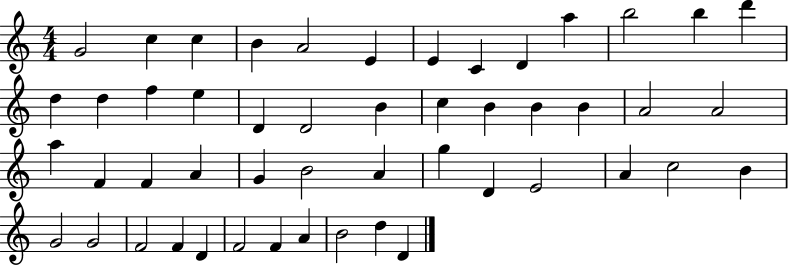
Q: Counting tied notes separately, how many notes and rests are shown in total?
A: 50